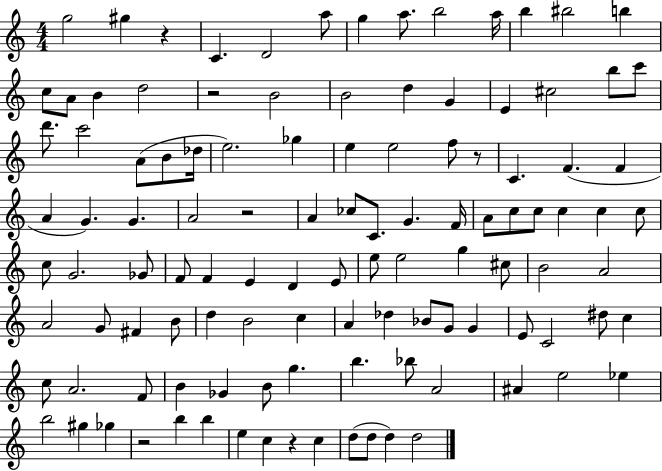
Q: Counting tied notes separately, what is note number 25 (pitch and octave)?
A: D6